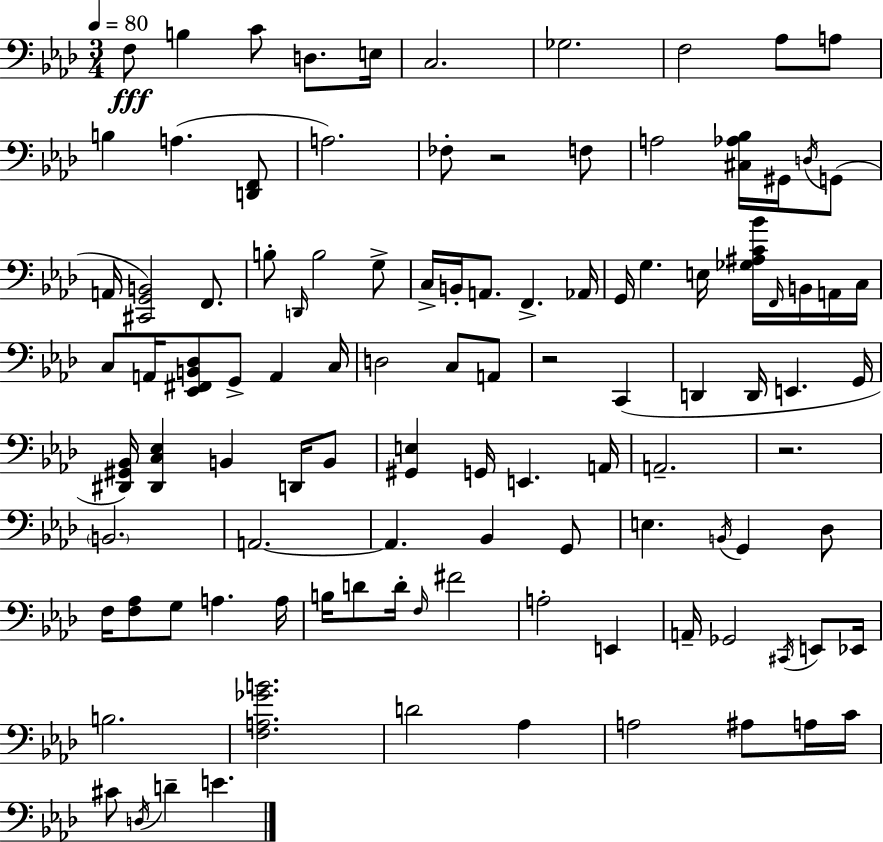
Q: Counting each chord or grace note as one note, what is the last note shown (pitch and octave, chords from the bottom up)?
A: E4